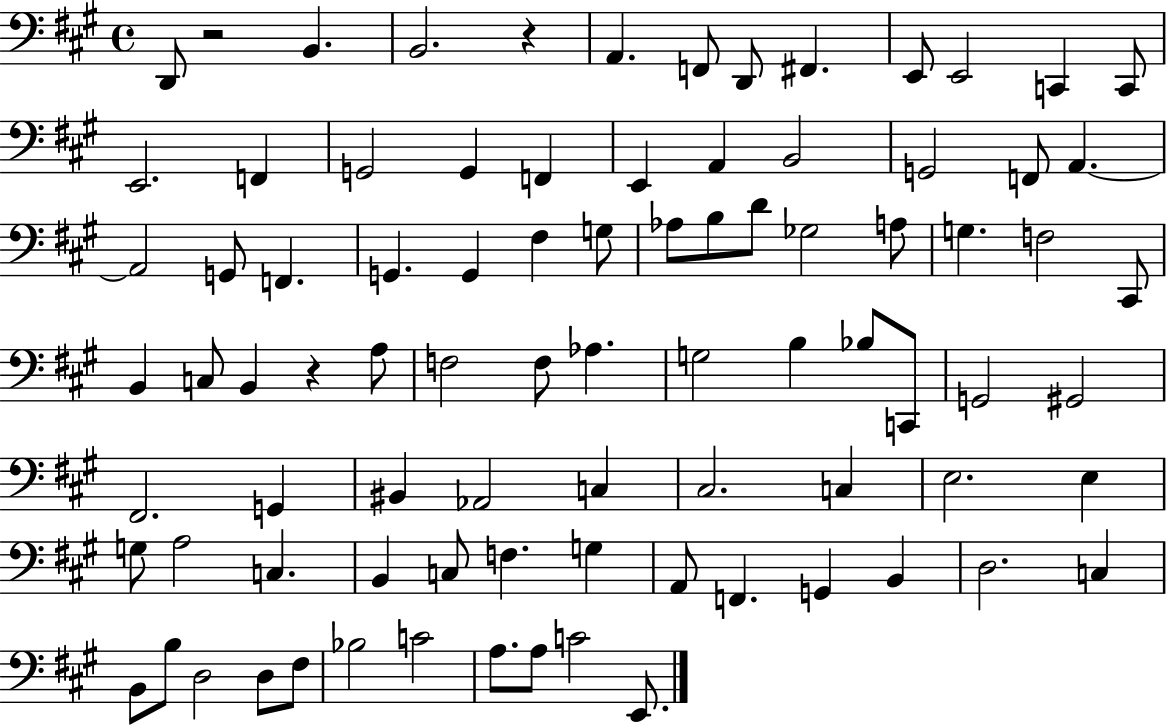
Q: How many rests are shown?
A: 3